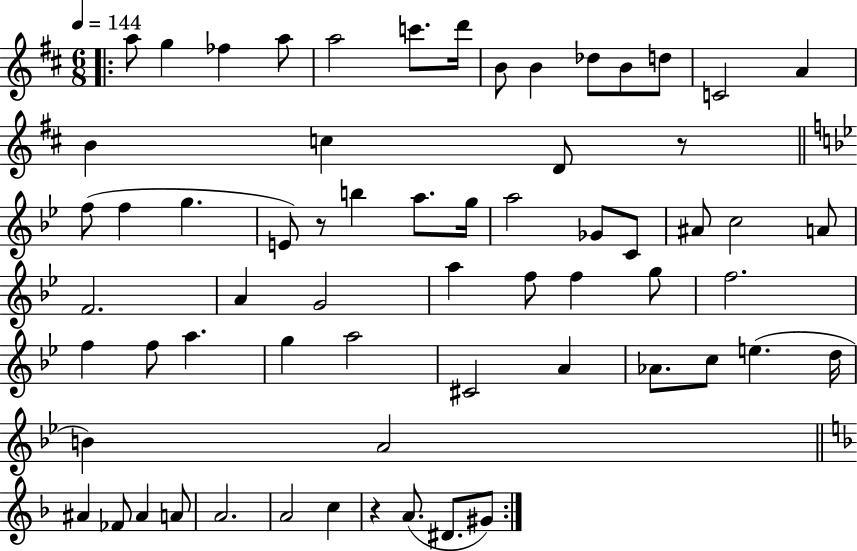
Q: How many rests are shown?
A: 3